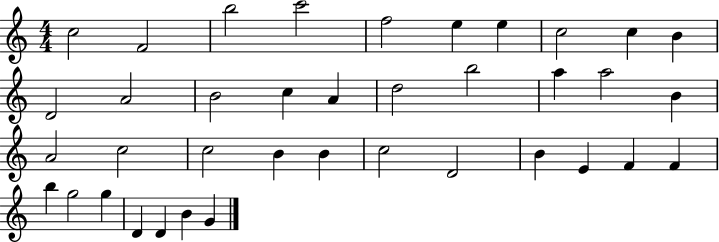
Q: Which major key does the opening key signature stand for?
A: C major